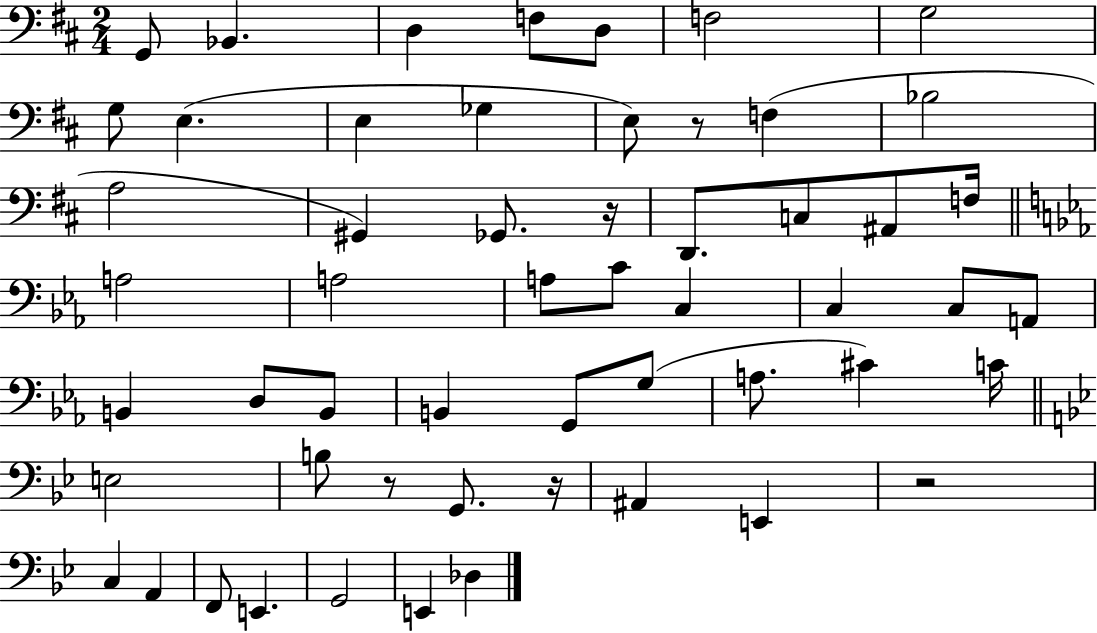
{
  \clef bass
  \numericTimeSignature
  \time 2/4
  \key d \major
  g,8 bes,4. | d4 f8 d8 | f2 | g2 | \break g8 e4.( | e4 ges4 | e8) r8 f4( | bes2 | \break a2 | gis,4) ges,8. r16 | d,8. c8 ais,8 f16 | \bar "||" \break \key ees \major a2 | a2 | a8 c'8 c4 | c4 c8 a,8 | \break b,4 d8 b,8 | b,4 g,8 g8( | a8. cis'4) c'16 | \bar "||" \break \key g \minor e2 | b8 r8 g,8. r16 | ais,4 e,4 | r2 | \break c4 a,4 | f,8 e,4. | g,2 | e,4 des4 | \break \bar "|."
}